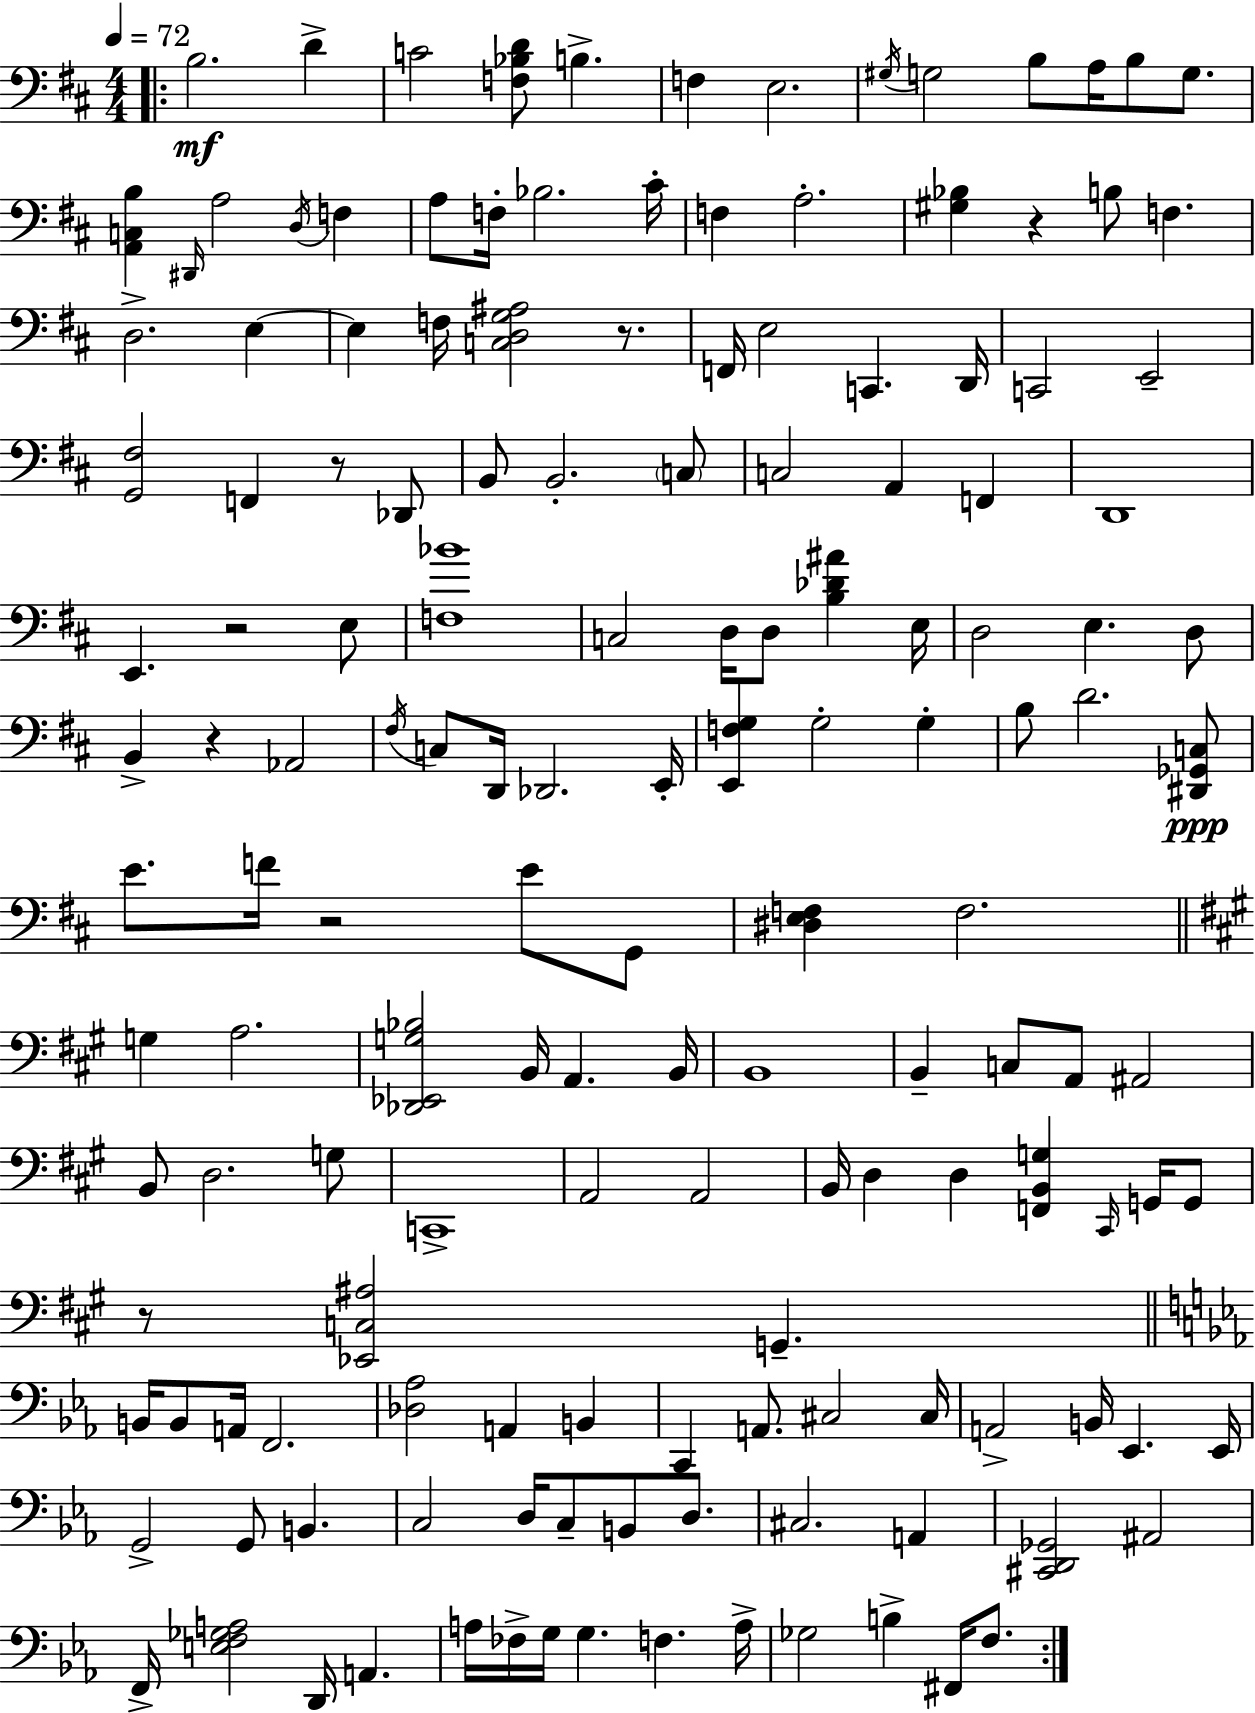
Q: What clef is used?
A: bass